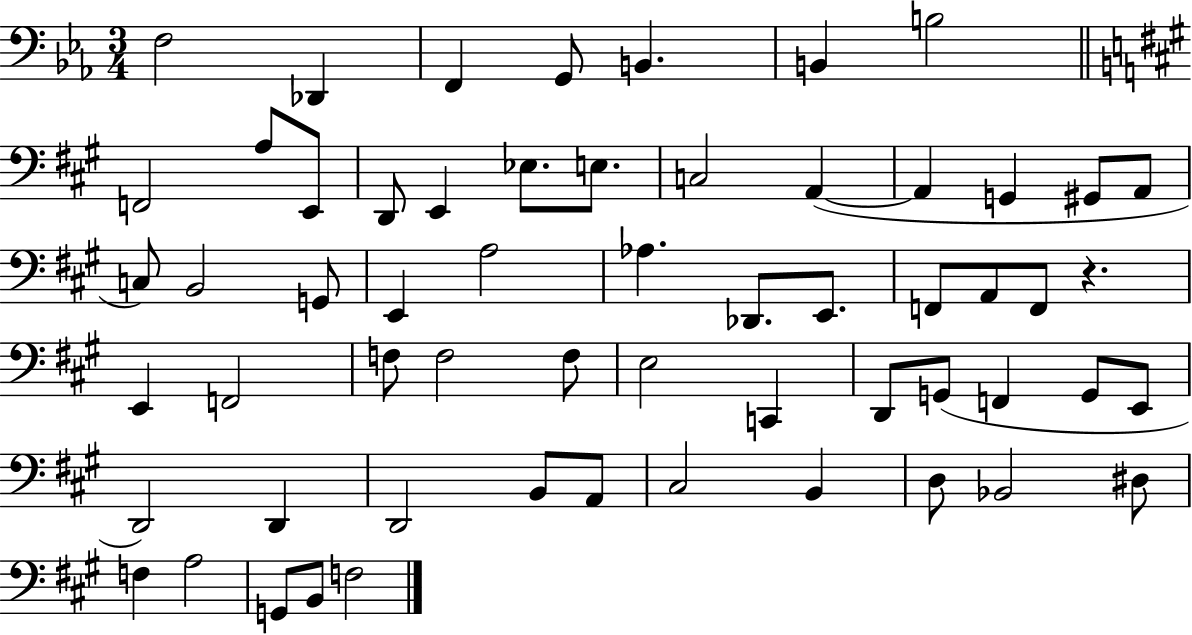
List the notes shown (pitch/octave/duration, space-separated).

F3/h Db2/q F2/q G2/e B2/q. B2/q B3/h F2/h A3/e E2/e D2/e E2/q Eb3/e. E3/e. C3/h A2/q A2/q G2/q G#2/e A2/e C3/e B2/h G2/e E2/q A3/h Ab3/q. Db2/e. E2/e. F2/e A2/e F2/e R/q. E2/q F2/h F3/e F3/h F3/e E3/h C2/q D2/e G2/e F2/q G2/e E2/e D2/h D2/q D2/h B2/e A2/e C#3/h B2/q D3/e Bb2/h D#3/e F3/q A3/h G2/e B2/e F3/h